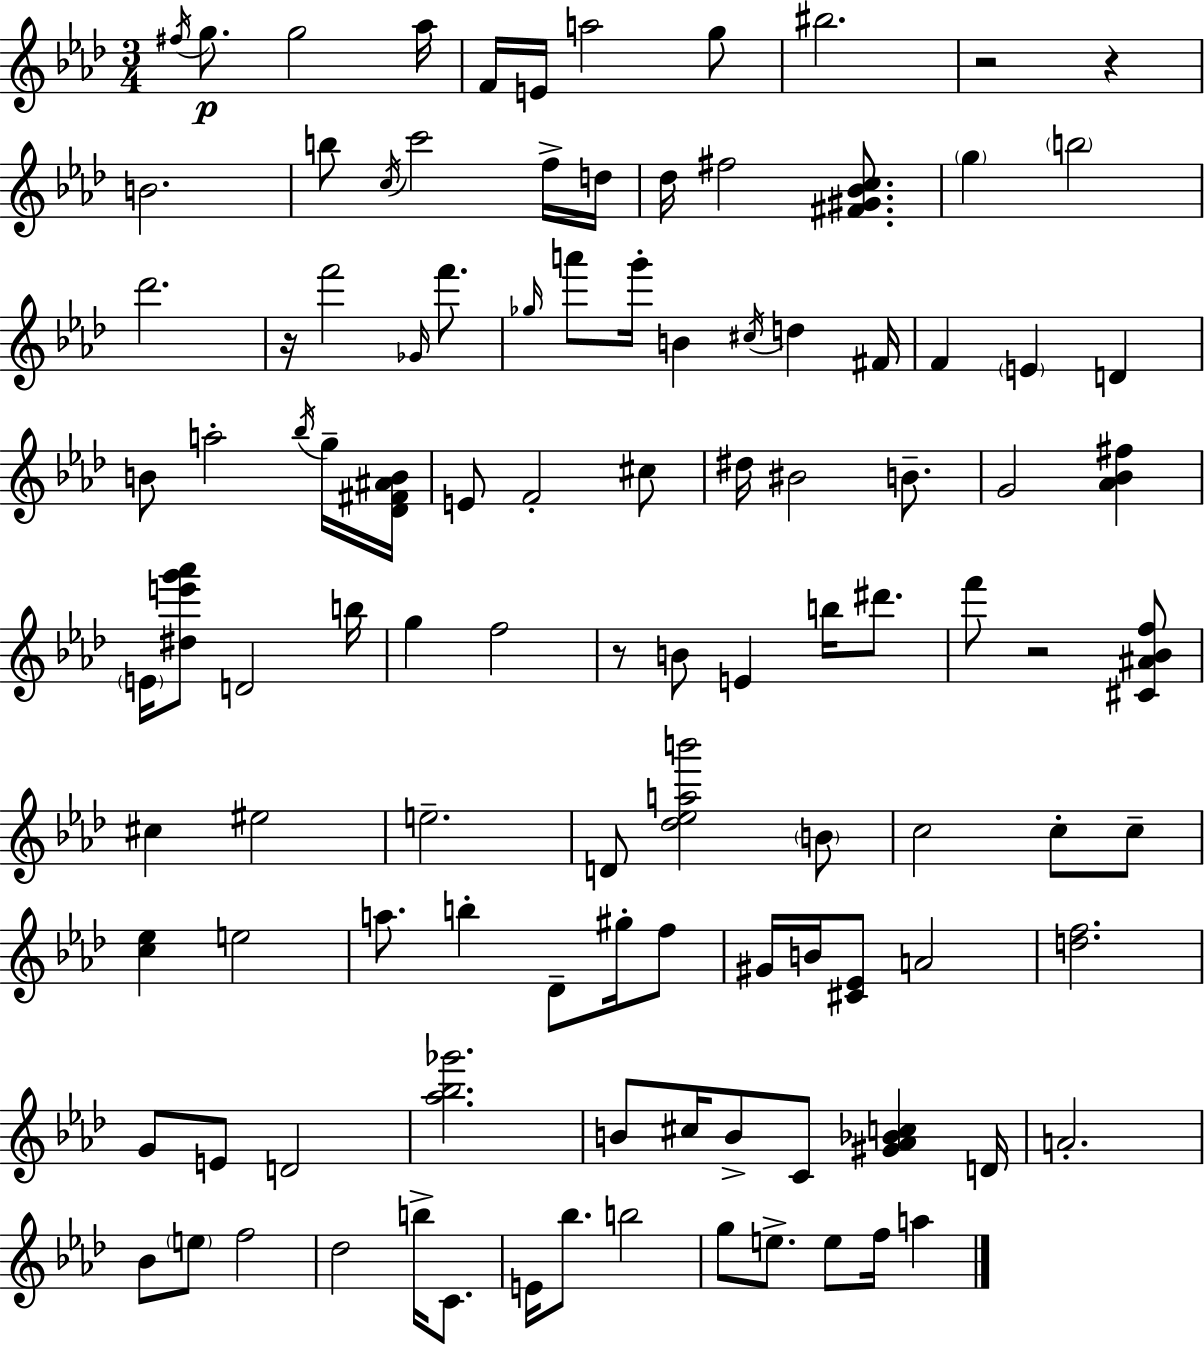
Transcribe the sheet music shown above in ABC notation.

X:1
T:
M:3/4
L:1/8
K:Ab
{/^f/2} !p!g3/2 g4 a/2 | F/2 =E/2 =a4 g | ^b6 | z4 z2 |
=B6 | =b {/c/2} c'4 !accent!f/2 =d/2 | d/2 ^f4 [^F^GBc]3/2 | g2 =b4 |
d'6 | z/2 f'4 {_G/2} f'3/2 | {_g/2} =a' .=g'/2 =B2 {/^c/2} =d2 ^F/2 | F2 =E2 =D2 |
=B .=a4 {/_b/2} !tenuto!g/2 [D^F^A=B]/2 | =E .F4 ^c | ^d/2 ^B4 !tenuto!=B3/2 | G4 [AB^f]2 |
=E/2 [^d=e'g'a'] =D4 =b/2 | g2 f4 | z =B =E2 =b/2 ^d'3/2 | f' z4 [^C^ABf] |
^c2 ^e4 | !tenuto!=e6 | =D [_de=a=b']4 =B | c4 .c !tenuto!c |
[ce]2 =e4 | =a3/2 .=b2 !tenuto!D .^g/2 f | ^G/2 =B/2 [^CE] =A4 | [=df]6 |
G =E =D4 | [ab_g']6 | =B ^c/2 !accent!=B =C [^GA_B=c]2 =D/2 | .=A6 |
B =e f4 | d4 !accent!=b/2 C3/2 | =E/2 b3/2 =b4 | g !accent!=e3/2 =e f/2 =a2 |]